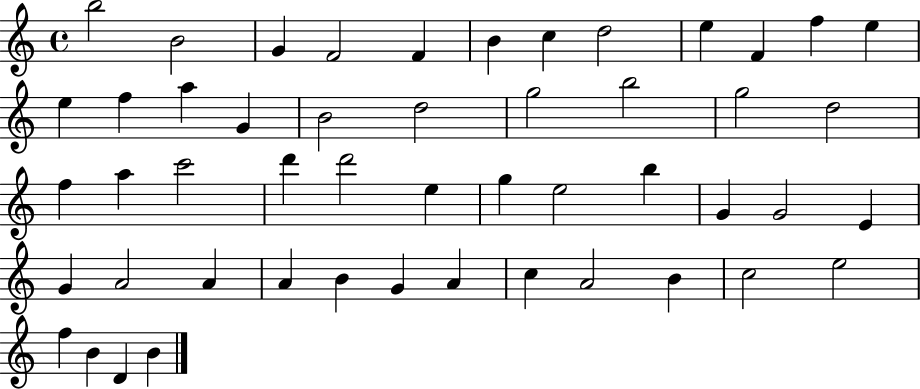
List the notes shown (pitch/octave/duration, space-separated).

B5/h B4/h G4/q F4/h F4/q B4/q C5/q D5/h E5/q F4/q F5/q E5/q E5/q F5/q A5/q G4/q B4/h D5/h G5/h B5/h G5/h D5/h F5/q A5/q C6/h D6/q D6/h E5/q G5/q E5/h B5/q G4/q G4/h E4/q G4/q A4/h A4/q A4/q B4/q G4/q A4/q C5/q A4/h B4/q C5/h E5/h F5/q B4/q D4/q B4/q